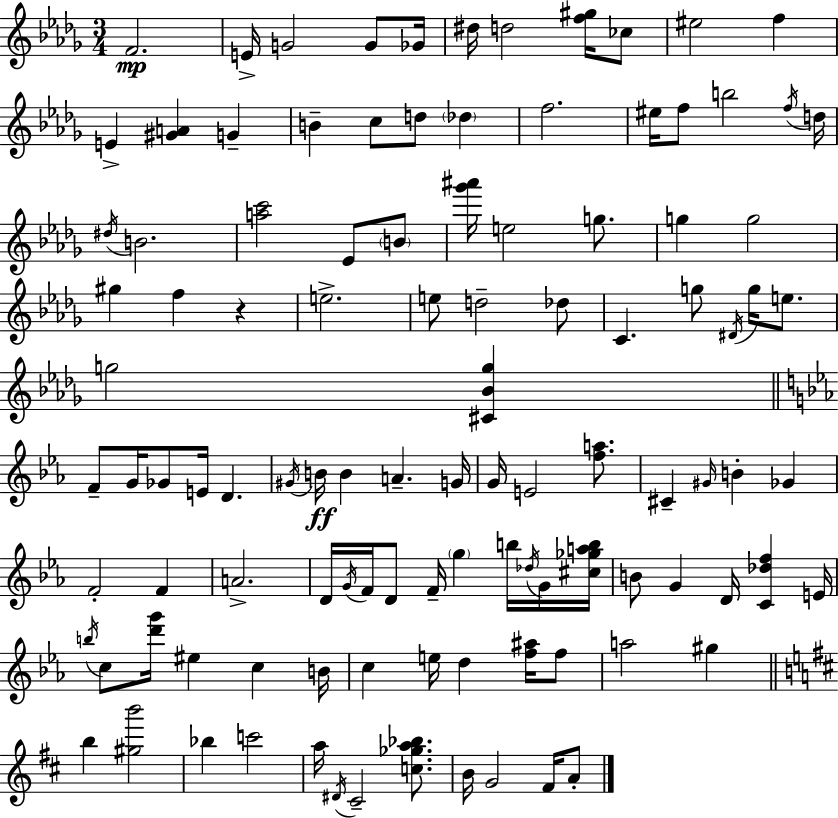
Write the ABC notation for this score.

X:1
T:
M:3/4
L:1/8
K:Bbm
!mp!F6 | !accent!=E/2 =G4 =G _G/2 | ^d/2 =d4 [f^g]/2 _c | ^e4 f2 |
!accent!=E2 [^G=A]2 !tenuto!=G2 | !tenuto!=B2 c =d _d2 | f6 | ^e/2 f =b4 {/f/2} =d/2 |
{/^d/2} =B6 | [=ac']4 E =B | [g'^a']/2 =e4 =g3/2 | =g2 =g4 |
^g2 f2 z2 | !accent!=e6 | =e !tenuto!=d4 _d | C3 =g {/^D/2} =g/2 =e3/2 |
=g4 [^CB=g]2 ||
K:Cm
!tenuto!F G/2 _G =E/2 D3 | {/^G/2} !ff!=B/2 =B2 !tenuto!=A3 =G/2 | G/2 =E4 [f=a]3/2 | !tenuto!^C2 {^G/2} .=B2 _G2 |
.F4 F2 | !accent!=A6 | D/2 {/G/2} F/2 D !tenuto!F/2 g2 =b/2 {/_d/2} G/2 [^c_g=a=b]/2 | =B G2 D/2 [C_df]2 =E/2 |
{/=b/2} c [d'g']/2 ^e2 c2 =B/2 | c2 =e/2 d2 [f^a]/2 f | =a4 ^g2 ||
K:D
b2 [^gb']4 | _b2 =c'4 | a/2 {/^D/2} !tenuto!C4 [=c_ga_b]3/2 | B/2 G4 F/2 .A |]